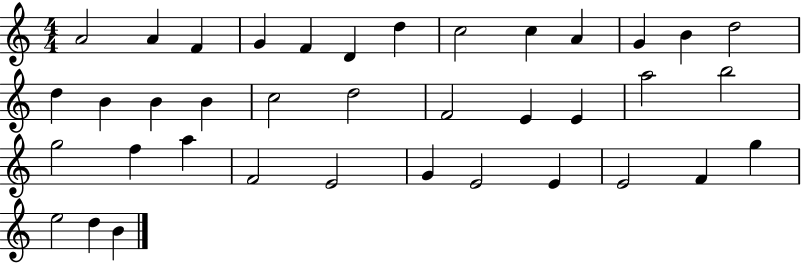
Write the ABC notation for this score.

X:1
T:
M:4/4
L:1/8
K:C
A4 A2 F2 | G2 F2 D2 d2 | c4 c2 A2 | G2 B2 d4 |
d2 B2 B2 B2 | c4 d4 | F4 E2 E2 | a4 b4 |
g4 f2 a2 | F4 E4 | G2 E4 E2 | E4 F2 g2 |
e4 d2 B2 |]